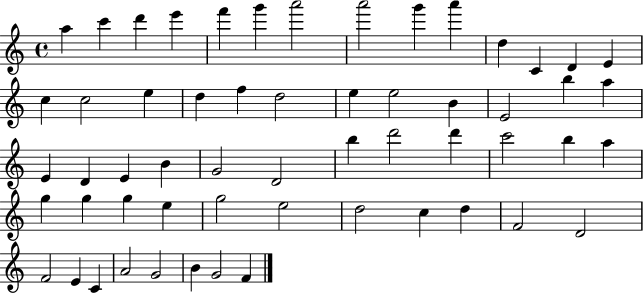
X:1
T:
M:C
L:1/8
K:C
a2 c'2 d'2 e'2 | f'2 g'2 a'4 | a'4 g'2 a'2 | d2 C2 D2 E2 |
c2 c4 e2 | d2 f2 d4 | e2 e4 B2 | E4 b2 a2 |
E2 D2 E2 B2 | G4 D4 | b2 d'4 d'2 | c'4 b2 a2 |
g2 g2 g2 e2 | g4 e4 | d4 c2 d2 | F4 D4 |
F4 E2 C2 | A4 G4 | B2 G4 F2 |]